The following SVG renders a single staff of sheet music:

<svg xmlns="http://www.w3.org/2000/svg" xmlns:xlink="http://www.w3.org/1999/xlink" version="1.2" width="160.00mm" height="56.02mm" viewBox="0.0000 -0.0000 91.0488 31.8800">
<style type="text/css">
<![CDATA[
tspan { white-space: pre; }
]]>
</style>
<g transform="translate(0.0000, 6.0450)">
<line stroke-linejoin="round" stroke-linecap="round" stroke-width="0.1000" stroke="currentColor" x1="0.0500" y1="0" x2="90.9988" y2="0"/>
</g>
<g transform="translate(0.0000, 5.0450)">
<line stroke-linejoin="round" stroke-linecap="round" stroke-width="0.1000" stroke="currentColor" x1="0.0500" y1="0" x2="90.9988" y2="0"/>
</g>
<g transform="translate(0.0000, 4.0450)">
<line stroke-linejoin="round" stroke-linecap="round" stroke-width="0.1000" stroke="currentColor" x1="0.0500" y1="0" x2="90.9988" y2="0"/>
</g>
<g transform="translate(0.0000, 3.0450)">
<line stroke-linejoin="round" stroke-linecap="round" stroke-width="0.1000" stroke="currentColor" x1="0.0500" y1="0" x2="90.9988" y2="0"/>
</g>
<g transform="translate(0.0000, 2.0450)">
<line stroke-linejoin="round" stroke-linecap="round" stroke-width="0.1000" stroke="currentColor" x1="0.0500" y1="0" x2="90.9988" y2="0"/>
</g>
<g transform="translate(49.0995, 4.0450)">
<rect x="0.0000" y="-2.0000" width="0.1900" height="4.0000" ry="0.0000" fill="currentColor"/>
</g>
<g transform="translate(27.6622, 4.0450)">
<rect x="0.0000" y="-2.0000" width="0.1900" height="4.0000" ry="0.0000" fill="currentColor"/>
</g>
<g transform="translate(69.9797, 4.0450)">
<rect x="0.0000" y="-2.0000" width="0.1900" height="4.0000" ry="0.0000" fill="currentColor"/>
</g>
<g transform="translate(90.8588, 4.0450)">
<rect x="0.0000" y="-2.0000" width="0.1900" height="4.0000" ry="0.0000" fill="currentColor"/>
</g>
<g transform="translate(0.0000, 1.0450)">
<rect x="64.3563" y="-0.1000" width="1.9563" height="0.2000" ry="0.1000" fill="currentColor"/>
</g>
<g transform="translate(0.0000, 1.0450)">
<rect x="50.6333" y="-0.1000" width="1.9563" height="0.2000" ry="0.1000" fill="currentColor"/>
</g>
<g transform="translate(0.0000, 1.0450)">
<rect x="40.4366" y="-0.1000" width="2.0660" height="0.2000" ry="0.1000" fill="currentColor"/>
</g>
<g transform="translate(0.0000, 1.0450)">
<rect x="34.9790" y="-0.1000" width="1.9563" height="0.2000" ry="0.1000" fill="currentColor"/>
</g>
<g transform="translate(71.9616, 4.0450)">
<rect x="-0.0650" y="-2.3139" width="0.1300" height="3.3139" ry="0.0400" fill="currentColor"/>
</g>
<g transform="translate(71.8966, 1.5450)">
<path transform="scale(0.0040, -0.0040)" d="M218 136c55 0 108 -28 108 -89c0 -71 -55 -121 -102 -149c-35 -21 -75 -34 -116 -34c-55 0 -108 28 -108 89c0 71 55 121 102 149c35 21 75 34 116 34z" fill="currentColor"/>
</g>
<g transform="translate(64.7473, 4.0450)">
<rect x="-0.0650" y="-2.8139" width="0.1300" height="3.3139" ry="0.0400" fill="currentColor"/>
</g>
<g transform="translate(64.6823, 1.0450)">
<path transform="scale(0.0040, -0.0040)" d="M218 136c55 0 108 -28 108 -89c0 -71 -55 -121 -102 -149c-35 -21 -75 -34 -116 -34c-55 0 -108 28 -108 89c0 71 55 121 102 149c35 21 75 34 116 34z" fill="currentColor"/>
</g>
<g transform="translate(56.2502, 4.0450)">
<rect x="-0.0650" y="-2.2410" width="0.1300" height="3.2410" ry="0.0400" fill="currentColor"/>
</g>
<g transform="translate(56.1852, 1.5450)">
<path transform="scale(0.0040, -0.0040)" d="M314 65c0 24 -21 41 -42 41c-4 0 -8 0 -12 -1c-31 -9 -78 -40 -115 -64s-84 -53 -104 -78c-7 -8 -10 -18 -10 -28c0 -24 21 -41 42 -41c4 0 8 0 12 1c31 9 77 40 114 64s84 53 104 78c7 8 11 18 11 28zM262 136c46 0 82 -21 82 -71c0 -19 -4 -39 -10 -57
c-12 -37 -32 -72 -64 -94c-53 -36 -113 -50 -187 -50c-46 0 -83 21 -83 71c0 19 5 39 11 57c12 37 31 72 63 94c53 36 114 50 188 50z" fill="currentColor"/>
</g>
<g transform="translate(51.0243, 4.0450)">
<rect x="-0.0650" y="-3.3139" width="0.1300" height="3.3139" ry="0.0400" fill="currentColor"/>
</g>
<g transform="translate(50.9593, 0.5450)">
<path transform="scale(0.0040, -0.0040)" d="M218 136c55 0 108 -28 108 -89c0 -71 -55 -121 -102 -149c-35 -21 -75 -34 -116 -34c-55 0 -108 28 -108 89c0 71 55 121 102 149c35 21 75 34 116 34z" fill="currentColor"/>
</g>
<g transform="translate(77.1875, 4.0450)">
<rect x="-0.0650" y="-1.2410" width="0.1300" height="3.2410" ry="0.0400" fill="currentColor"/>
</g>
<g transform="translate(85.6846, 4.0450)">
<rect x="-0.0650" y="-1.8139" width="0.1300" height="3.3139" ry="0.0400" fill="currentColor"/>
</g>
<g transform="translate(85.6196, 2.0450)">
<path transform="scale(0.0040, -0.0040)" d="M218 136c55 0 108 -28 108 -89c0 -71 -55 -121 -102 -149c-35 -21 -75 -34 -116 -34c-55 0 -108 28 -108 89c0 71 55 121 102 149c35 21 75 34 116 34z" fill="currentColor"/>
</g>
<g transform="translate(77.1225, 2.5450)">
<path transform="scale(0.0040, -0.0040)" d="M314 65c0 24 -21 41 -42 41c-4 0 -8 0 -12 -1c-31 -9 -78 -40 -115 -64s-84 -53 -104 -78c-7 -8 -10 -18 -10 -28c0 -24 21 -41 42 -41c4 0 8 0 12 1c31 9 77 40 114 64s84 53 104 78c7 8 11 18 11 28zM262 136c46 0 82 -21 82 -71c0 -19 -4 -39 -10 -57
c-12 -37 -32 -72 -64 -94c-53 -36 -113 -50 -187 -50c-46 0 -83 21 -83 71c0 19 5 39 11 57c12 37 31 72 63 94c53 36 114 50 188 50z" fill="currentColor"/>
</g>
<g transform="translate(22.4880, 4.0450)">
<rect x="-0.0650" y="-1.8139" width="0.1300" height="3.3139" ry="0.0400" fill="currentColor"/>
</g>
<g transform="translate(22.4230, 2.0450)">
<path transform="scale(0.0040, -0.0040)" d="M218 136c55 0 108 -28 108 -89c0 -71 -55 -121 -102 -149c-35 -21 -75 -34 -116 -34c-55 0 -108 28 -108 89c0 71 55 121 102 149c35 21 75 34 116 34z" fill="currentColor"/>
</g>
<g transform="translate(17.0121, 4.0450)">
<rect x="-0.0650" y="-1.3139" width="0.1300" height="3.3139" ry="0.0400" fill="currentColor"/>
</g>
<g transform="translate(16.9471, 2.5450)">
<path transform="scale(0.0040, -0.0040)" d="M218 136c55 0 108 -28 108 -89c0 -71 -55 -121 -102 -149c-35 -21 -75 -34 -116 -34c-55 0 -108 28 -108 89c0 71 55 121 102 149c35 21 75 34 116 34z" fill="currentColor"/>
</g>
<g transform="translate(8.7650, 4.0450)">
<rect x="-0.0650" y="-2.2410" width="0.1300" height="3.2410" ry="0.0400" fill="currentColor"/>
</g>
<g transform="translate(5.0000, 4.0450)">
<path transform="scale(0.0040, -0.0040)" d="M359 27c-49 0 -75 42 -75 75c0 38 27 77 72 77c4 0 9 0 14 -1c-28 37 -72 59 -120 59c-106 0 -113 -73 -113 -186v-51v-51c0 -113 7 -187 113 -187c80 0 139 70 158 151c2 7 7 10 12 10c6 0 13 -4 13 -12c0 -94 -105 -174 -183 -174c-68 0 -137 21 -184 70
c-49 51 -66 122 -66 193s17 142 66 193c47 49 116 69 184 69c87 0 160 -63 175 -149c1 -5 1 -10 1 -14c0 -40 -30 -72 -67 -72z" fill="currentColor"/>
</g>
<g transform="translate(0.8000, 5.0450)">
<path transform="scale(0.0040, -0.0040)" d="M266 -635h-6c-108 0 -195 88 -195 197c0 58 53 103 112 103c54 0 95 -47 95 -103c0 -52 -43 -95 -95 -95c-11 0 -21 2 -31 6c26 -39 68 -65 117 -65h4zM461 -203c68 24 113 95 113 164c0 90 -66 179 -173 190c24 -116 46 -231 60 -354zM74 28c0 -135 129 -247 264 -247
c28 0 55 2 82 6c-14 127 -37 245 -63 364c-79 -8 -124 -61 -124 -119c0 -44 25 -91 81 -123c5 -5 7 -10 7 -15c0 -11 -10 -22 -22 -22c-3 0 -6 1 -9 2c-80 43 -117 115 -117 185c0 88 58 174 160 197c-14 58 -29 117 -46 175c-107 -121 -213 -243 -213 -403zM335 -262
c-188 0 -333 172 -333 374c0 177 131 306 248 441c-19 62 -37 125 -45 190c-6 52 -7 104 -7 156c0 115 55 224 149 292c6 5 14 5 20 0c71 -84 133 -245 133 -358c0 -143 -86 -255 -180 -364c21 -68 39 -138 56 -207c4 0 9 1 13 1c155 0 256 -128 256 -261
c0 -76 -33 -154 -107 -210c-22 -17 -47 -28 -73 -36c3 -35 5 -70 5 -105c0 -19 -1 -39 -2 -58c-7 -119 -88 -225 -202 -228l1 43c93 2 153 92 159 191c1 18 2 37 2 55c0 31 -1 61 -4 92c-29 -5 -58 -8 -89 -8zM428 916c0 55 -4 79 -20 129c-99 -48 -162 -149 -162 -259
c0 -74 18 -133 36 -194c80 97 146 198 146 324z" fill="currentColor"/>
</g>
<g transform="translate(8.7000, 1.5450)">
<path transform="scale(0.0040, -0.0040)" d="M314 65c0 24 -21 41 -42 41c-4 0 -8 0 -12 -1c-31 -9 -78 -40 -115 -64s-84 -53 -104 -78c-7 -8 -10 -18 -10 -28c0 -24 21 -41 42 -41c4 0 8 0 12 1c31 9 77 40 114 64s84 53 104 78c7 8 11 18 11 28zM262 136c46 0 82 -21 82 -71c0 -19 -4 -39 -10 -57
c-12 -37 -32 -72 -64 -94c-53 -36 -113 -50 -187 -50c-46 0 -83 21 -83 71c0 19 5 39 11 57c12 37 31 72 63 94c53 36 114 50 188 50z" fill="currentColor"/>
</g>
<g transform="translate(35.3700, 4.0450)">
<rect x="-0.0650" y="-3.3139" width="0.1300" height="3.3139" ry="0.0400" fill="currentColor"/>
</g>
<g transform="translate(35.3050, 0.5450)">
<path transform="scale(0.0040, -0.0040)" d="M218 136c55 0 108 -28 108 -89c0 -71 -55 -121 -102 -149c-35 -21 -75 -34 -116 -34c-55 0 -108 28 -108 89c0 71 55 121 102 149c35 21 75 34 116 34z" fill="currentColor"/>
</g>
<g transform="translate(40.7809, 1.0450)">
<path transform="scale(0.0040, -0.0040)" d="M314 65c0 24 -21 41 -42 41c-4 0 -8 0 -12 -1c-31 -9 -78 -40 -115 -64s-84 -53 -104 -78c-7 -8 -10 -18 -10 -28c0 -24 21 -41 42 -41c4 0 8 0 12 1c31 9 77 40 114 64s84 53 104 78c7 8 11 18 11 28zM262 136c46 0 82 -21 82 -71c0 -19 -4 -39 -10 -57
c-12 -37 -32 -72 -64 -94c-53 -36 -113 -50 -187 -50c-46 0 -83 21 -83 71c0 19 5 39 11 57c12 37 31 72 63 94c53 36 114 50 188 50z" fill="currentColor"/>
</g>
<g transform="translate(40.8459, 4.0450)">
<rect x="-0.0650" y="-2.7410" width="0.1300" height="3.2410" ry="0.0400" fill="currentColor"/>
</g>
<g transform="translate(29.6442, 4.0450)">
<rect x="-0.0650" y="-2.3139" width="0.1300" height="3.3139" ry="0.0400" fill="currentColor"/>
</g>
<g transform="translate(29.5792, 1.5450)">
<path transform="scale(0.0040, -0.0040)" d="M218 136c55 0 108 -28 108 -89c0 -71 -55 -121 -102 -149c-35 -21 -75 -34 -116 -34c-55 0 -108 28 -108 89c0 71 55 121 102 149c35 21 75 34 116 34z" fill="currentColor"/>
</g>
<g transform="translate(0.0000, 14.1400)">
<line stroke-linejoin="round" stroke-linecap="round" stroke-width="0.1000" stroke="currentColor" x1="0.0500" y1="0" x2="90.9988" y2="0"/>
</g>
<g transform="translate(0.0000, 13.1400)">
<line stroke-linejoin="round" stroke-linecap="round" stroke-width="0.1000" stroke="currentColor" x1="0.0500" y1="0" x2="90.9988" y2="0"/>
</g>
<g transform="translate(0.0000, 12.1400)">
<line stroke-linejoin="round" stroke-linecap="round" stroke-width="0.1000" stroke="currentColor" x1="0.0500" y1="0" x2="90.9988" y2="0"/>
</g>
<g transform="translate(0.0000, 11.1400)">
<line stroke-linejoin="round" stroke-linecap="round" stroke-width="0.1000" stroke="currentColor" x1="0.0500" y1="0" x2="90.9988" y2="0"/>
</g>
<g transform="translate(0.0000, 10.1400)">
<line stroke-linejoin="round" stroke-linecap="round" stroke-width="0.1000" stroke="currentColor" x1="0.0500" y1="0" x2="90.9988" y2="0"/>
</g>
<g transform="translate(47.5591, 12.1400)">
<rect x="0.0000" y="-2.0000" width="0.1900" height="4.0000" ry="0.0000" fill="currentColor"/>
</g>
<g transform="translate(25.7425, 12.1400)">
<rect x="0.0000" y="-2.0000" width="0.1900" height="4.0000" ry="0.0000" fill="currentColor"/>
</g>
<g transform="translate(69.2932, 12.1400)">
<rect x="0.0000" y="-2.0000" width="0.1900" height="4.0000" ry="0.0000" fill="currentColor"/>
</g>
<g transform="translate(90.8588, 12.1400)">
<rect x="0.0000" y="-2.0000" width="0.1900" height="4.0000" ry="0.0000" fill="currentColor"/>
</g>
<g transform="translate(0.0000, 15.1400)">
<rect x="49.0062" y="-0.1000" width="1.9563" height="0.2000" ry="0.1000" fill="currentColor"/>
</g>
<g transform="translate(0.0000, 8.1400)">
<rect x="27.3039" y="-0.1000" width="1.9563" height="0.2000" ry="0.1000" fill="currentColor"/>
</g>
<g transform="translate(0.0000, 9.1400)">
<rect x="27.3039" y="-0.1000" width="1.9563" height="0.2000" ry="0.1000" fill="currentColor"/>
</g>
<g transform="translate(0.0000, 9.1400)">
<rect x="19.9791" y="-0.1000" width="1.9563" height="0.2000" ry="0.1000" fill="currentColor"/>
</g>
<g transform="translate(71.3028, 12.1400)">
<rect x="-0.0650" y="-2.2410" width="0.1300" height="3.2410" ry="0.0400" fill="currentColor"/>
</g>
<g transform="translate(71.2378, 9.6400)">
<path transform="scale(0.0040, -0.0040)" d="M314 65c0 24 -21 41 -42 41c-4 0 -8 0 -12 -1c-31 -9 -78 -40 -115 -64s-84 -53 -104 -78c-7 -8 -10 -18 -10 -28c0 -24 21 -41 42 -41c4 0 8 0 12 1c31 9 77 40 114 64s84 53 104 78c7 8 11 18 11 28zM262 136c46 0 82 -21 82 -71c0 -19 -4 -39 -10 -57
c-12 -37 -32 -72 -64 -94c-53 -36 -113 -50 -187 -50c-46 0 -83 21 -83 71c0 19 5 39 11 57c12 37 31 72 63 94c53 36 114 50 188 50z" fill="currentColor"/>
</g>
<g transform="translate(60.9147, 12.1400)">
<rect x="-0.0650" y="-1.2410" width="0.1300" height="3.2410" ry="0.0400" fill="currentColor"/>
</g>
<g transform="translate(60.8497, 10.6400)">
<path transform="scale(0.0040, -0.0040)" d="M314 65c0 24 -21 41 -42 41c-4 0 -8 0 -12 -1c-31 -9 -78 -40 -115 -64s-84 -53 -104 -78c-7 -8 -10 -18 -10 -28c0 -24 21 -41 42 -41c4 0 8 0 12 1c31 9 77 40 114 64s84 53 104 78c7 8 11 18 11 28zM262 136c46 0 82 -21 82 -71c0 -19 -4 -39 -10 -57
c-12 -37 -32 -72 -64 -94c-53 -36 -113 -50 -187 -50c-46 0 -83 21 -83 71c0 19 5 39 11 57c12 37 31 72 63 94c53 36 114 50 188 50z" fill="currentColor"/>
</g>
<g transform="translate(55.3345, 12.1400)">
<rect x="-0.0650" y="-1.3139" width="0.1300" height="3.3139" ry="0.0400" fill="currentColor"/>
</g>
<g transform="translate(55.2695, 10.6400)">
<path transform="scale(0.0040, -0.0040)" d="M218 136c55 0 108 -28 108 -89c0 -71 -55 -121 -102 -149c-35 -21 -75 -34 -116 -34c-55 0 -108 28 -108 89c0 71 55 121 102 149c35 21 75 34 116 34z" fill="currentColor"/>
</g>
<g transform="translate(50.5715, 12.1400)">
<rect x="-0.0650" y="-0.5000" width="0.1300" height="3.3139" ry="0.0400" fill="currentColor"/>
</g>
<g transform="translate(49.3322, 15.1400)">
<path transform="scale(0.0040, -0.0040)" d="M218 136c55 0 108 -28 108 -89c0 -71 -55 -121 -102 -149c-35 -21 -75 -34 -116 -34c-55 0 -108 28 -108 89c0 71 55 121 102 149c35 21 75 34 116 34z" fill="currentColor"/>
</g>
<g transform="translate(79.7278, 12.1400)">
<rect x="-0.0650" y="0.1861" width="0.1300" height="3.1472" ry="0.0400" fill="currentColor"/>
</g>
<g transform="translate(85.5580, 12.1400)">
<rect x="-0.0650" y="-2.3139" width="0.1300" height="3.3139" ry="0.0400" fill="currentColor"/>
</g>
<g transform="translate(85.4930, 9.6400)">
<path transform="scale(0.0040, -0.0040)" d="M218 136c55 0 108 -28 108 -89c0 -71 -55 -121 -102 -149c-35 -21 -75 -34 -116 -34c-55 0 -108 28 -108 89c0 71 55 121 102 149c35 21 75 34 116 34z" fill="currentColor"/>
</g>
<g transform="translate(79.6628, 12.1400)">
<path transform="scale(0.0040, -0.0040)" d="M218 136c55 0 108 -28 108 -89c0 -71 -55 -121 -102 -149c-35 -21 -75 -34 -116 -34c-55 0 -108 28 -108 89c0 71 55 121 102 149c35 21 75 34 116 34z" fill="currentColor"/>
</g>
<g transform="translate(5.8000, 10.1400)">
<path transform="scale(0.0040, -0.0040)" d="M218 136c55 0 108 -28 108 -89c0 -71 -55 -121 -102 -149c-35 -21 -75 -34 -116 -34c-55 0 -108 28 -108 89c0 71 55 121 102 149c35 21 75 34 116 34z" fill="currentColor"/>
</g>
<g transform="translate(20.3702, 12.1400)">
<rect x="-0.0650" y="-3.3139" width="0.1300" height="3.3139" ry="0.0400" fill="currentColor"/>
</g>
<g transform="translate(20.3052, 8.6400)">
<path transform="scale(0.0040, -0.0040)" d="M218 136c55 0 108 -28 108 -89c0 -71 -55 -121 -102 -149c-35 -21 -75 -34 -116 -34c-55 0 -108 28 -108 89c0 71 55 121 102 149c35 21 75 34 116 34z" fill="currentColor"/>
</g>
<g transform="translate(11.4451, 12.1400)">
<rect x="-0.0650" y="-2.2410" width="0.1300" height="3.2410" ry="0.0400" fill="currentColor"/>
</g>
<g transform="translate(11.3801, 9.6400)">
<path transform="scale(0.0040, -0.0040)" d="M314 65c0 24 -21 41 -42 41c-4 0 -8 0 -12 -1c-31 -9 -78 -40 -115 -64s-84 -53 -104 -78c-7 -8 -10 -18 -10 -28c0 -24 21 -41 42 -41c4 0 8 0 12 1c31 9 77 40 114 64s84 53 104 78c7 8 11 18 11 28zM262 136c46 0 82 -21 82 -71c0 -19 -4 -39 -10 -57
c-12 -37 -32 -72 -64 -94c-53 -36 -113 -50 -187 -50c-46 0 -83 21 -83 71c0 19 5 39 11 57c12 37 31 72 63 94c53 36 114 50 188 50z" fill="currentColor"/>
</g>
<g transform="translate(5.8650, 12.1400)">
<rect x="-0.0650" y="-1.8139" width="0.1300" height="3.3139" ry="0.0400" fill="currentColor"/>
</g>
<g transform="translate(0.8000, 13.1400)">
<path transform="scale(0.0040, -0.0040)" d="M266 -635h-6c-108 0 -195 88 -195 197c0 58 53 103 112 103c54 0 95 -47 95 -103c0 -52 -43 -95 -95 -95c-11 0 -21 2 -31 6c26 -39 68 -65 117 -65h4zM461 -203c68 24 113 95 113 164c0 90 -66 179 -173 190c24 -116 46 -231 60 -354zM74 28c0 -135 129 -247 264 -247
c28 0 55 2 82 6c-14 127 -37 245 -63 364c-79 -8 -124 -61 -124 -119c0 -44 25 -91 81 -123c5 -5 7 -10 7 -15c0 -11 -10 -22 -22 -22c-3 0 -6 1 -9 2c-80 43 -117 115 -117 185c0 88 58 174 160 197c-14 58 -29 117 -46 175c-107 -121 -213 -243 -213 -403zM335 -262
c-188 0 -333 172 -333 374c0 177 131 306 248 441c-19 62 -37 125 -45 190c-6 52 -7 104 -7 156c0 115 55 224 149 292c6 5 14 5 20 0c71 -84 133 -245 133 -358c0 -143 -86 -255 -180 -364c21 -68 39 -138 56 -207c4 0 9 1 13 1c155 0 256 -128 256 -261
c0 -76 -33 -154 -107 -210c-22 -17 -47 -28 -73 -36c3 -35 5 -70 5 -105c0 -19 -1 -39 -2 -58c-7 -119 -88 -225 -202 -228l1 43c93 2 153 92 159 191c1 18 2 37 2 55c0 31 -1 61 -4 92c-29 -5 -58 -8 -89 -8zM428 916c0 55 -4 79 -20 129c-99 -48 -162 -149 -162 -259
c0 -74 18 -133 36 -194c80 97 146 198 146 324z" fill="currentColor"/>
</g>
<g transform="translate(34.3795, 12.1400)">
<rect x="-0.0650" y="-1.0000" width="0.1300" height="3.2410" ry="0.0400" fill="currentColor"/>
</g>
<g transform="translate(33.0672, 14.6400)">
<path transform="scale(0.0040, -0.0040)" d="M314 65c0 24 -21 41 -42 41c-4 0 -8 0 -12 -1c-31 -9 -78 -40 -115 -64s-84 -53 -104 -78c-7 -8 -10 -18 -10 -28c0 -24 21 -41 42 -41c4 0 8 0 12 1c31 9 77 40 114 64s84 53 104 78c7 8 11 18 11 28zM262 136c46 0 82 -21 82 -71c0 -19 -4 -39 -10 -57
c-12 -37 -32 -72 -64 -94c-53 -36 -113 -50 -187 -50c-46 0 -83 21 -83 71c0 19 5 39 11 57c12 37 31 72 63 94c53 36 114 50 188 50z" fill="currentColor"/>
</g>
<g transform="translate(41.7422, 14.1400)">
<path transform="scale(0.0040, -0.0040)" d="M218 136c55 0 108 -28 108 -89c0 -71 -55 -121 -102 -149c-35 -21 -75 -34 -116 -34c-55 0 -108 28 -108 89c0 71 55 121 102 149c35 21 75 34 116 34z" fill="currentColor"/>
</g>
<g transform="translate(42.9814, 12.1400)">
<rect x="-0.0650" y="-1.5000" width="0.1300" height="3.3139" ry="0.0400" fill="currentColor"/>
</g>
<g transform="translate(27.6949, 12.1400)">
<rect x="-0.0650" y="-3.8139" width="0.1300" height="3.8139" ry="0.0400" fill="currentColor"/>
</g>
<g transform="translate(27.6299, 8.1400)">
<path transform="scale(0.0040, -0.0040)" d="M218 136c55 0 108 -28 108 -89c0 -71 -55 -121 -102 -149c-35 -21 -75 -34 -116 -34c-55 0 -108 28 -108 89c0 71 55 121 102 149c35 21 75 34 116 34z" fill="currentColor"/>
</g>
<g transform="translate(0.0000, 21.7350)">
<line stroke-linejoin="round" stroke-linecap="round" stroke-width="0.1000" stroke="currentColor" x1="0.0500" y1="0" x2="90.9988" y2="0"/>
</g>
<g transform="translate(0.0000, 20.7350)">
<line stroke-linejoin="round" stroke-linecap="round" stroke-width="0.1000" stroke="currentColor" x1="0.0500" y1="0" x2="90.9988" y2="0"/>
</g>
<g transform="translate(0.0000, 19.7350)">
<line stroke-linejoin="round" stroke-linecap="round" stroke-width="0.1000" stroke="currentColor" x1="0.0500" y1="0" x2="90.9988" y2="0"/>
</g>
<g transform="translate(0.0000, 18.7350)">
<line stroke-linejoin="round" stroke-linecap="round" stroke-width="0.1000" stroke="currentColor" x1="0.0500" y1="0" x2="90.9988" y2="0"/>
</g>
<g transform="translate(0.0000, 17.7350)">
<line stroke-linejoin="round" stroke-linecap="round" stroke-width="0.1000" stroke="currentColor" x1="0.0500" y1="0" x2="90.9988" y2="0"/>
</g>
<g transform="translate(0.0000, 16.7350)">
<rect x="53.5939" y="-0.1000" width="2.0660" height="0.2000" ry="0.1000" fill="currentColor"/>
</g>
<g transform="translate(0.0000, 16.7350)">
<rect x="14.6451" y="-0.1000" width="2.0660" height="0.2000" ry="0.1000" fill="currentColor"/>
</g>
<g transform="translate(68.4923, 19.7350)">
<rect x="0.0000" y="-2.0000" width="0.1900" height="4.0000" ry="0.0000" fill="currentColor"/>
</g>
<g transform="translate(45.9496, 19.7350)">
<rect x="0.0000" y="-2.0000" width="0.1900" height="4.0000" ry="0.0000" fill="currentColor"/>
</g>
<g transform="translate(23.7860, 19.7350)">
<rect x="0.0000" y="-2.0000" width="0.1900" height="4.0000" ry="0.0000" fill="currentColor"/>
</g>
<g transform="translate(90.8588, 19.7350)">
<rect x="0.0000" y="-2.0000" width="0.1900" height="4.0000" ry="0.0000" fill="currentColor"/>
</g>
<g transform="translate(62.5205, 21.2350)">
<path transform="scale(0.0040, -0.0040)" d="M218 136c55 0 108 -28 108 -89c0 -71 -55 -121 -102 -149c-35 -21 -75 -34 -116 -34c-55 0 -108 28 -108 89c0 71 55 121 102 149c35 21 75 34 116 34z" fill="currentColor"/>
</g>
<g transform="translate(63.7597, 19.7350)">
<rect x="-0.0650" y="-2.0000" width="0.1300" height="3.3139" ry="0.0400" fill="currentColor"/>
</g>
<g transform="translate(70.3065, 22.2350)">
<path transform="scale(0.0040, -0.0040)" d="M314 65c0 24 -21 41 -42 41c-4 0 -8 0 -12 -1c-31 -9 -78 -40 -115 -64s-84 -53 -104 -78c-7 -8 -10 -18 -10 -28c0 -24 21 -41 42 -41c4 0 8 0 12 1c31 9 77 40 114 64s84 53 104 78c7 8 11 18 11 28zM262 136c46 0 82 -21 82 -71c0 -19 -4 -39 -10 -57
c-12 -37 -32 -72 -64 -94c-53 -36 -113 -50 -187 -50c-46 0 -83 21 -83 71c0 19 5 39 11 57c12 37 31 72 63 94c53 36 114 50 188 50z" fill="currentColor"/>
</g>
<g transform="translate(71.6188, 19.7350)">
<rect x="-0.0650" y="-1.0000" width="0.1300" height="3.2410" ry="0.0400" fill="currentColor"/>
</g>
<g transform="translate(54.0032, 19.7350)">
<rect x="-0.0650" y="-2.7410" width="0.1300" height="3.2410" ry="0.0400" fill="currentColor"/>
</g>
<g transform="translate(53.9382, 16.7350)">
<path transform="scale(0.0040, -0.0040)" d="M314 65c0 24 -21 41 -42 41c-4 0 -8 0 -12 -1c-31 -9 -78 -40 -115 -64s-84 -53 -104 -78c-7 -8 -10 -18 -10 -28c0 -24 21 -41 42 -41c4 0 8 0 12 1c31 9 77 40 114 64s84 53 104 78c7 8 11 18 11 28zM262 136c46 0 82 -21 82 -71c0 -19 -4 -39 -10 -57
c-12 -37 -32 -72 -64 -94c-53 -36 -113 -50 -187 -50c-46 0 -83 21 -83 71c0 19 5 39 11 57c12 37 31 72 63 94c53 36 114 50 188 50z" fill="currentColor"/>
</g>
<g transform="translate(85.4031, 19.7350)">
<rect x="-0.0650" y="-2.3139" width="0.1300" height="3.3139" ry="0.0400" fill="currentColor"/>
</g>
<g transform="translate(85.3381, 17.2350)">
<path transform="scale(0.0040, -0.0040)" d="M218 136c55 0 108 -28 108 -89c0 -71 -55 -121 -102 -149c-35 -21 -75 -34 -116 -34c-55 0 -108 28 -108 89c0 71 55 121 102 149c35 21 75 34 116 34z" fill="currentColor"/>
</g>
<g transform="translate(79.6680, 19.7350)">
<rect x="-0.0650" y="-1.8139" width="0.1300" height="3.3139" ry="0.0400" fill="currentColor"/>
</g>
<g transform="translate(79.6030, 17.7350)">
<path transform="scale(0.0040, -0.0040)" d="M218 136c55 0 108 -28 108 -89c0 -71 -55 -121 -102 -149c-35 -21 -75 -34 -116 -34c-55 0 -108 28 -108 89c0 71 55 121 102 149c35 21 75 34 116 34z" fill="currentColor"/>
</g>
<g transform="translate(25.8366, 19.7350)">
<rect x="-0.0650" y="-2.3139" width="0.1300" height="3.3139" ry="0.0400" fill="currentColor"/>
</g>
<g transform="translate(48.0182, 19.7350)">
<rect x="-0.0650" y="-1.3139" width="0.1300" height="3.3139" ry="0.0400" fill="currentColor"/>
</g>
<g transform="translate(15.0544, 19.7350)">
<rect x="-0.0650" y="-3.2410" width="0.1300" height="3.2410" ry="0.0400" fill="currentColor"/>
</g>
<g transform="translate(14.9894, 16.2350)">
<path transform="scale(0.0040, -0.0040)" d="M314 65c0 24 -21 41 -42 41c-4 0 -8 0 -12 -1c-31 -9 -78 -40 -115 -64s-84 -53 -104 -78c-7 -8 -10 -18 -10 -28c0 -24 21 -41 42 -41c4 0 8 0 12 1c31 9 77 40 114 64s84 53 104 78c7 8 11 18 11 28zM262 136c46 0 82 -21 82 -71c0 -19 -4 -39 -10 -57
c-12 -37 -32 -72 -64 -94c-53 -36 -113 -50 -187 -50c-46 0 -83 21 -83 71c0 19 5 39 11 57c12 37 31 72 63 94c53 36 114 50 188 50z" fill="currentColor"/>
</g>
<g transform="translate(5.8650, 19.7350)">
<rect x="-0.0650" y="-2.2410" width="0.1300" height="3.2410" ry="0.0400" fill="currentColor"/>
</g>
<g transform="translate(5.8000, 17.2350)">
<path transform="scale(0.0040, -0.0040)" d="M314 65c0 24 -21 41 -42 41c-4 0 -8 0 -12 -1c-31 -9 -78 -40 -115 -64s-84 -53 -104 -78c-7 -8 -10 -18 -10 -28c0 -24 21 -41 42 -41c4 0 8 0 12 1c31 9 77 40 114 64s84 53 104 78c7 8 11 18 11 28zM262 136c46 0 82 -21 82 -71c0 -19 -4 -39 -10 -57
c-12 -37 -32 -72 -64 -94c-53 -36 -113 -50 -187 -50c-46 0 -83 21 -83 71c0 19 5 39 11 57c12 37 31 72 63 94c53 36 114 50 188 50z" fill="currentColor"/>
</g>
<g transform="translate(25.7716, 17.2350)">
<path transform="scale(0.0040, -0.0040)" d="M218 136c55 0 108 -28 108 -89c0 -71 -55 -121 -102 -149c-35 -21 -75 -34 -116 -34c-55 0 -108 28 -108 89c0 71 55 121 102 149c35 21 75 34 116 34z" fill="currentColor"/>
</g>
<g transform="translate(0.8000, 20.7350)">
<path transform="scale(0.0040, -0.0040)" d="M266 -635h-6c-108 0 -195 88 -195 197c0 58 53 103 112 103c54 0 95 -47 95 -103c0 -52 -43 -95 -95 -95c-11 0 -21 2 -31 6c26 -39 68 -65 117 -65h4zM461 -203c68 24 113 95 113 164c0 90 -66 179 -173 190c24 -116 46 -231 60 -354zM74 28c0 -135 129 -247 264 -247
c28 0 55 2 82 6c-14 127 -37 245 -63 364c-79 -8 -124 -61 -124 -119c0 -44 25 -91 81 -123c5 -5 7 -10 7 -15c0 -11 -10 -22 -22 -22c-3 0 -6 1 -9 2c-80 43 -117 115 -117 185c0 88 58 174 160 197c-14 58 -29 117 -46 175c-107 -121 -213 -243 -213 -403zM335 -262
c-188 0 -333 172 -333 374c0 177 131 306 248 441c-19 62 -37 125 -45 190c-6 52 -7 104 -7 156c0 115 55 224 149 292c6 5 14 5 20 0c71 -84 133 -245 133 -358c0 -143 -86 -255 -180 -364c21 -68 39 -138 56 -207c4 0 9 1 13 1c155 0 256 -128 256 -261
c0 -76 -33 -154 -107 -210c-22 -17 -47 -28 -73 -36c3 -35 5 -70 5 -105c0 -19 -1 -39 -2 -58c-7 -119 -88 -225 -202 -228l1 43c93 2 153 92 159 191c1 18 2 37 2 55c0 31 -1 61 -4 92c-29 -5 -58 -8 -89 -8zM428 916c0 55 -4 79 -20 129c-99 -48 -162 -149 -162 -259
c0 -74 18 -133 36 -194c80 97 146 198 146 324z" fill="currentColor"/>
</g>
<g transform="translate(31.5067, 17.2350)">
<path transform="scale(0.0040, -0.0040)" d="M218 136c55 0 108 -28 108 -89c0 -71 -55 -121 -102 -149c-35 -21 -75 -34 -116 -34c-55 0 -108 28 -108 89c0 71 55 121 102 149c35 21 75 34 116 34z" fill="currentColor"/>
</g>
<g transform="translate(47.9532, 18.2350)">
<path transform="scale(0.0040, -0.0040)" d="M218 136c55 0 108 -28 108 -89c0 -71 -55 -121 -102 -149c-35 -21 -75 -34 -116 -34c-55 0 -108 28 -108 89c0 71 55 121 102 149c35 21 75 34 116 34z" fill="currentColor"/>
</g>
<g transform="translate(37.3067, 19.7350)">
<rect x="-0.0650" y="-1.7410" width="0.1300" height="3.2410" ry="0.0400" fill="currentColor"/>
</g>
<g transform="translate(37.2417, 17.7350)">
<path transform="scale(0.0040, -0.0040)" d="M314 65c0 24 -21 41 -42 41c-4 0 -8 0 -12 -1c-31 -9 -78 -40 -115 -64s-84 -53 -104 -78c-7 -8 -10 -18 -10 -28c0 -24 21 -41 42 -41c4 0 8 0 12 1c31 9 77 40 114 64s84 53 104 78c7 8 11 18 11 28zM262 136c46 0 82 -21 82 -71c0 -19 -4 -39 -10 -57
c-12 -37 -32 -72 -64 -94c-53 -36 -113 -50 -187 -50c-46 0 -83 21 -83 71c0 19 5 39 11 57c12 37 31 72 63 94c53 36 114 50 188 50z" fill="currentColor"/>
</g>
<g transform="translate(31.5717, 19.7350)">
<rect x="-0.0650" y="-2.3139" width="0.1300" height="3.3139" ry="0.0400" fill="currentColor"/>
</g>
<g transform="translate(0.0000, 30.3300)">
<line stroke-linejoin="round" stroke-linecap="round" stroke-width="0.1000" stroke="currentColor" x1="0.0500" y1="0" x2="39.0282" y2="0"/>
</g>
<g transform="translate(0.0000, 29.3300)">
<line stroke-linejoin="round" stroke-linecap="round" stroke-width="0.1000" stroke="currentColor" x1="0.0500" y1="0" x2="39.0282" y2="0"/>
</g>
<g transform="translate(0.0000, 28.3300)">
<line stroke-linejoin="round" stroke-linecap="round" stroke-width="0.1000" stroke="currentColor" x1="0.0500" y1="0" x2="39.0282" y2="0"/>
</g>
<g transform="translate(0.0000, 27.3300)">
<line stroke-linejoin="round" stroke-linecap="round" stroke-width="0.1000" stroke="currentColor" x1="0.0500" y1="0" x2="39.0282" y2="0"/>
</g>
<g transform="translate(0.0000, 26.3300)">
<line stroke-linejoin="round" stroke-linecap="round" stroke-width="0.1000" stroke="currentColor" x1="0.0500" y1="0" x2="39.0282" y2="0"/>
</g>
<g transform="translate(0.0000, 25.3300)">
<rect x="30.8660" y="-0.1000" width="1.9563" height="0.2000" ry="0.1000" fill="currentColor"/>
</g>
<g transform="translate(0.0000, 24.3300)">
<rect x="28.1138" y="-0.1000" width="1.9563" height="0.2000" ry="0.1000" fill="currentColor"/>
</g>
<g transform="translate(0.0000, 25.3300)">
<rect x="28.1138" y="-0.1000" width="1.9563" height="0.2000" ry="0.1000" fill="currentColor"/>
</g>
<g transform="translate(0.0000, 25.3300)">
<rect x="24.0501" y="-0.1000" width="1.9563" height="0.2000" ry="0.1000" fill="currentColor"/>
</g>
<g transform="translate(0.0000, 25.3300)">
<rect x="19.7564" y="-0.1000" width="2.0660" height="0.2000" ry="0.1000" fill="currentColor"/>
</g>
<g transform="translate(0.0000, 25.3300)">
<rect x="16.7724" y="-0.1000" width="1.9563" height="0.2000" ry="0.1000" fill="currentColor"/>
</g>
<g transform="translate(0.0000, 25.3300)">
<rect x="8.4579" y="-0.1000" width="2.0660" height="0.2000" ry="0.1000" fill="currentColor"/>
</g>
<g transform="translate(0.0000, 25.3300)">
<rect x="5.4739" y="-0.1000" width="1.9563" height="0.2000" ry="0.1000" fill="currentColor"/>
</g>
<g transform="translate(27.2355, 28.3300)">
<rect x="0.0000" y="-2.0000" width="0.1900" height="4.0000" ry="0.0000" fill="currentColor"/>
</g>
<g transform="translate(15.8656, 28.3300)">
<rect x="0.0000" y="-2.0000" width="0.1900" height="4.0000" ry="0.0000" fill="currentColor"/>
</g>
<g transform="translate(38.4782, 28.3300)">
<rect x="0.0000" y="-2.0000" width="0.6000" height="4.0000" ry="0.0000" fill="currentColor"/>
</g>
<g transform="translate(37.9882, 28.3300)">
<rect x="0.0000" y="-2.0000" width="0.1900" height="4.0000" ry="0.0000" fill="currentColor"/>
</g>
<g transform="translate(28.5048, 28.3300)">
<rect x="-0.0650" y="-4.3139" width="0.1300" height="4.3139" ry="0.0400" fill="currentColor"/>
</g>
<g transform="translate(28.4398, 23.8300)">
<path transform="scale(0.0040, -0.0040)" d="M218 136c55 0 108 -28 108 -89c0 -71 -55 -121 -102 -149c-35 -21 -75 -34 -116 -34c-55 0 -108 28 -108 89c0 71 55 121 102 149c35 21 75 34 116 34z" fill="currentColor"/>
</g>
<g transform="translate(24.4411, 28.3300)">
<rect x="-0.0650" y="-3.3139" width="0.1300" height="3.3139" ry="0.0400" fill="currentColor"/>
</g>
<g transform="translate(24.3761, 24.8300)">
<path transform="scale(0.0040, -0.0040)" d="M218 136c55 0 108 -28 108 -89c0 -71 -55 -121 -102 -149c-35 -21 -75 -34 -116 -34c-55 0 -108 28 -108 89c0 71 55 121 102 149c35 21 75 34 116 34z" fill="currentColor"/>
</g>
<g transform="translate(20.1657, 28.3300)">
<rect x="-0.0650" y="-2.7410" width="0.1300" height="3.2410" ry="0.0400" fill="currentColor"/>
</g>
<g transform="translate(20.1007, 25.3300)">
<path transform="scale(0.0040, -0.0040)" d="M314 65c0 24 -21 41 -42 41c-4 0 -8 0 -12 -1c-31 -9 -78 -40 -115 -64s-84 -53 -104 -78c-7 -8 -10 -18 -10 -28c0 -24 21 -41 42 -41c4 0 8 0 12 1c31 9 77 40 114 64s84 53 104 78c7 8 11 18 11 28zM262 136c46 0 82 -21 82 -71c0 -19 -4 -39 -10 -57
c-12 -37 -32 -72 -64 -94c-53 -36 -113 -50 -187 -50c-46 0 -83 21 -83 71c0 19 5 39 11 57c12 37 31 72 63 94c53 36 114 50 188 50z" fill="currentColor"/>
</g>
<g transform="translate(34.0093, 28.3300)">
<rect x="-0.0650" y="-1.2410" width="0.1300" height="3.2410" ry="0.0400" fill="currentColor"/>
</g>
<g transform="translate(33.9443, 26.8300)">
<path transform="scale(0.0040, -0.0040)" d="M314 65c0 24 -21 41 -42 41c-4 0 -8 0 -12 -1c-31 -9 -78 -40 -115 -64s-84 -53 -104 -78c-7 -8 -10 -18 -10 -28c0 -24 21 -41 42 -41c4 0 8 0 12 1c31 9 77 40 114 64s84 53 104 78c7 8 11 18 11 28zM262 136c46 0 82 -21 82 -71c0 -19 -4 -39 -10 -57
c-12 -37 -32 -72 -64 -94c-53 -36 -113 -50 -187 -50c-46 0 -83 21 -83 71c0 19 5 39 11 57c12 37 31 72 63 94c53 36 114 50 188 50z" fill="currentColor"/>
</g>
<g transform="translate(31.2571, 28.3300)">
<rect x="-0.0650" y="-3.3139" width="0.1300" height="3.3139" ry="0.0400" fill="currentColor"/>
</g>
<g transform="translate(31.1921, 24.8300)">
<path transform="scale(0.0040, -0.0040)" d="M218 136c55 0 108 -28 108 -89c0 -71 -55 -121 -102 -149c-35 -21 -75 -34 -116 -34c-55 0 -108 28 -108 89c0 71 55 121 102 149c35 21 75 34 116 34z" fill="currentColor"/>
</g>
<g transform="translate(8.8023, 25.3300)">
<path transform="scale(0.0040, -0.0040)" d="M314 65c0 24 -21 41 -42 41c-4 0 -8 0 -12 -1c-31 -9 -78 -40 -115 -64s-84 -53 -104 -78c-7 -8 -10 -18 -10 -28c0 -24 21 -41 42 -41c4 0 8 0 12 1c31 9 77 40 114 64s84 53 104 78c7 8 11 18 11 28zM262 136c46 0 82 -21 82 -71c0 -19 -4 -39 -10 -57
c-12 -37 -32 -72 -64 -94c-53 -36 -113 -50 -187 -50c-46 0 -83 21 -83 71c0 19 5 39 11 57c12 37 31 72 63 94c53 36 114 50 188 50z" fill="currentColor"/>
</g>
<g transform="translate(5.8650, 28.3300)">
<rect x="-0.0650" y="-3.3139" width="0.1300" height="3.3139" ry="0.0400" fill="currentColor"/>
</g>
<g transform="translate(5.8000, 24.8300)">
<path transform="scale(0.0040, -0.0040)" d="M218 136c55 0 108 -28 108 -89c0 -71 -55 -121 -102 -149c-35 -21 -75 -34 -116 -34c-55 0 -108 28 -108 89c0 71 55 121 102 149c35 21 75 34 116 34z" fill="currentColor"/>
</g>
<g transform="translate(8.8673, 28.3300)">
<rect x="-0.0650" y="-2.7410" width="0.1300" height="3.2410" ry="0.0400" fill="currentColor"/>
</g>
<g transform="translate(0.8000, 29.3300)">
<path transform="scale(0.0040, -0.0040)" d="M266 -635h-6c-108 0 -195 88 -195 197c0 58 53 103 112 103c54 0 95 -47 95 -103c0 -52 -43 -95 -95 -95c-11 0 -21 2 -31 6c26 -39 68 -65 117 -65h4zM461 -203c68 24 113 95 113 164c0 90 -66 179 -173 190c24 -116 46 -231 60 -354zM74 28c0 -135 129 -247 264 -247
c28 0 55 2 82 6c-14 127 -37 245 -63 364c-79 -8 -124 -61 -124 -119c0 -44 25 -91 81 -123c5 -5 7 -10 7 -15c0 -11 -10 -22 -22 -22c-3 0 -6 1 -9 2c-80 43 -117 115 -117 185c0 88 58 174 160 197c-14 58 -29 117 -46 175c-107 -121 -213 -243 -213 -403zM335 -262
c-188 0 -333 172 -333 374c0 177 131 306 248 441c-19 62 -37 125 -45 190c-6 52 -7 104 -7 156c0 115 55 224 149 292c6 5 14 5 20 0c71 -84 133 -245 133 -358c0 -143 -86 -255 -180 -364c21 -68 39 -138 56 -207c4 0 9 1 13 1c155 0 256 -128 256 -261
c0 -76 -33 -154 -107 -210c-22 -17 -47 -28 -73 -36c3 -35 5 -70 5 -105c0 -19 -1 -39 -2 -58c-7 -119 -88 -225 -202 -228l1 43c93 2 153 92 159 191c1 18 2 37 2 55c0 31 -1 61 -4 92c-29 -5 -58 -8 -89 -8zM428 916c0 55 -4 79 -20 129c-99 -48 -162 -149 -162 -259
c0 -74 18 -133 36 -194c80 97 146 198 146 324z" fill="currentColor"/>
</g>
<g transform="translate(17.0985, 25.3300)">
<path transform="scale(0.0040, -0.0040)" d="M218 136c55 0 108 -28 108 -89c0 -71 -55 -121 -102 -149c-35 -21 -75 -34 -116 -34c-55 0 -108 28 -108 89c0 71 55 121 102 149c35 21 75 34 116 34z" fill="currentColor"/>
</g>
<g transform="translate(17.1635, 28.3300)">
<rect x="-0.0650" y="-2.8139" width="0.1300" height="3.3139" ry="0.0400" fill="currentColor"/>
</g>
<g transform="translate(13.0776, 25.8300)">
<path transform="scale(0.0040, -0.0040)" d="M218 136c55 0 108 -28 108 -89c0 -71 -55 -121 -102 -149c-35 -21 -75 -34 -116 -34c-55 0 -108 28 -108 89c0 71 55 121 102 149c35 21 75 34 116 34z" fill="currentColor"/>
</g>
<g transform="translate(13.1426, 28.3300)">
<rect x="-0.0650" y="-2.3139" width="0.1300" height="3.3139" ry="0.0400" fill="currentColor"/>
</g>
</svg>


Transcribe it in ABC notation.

X:1
T:
M:C
L:1/8
K:C
g4 e2 f2 | g2 b2 a4 | b2 g4 a2 | g2 e4 f2 |
f2 g4 b2 | c'2 D4 E2 | C2 e2 e4 | g4 B2 g2 |
g4 b4 | g2 g2 f4 | e2 a4 F2 | D4 f2 g2 |
b2 a4 g2 | a2 a4 b2 | d'2 b2 e4 |]